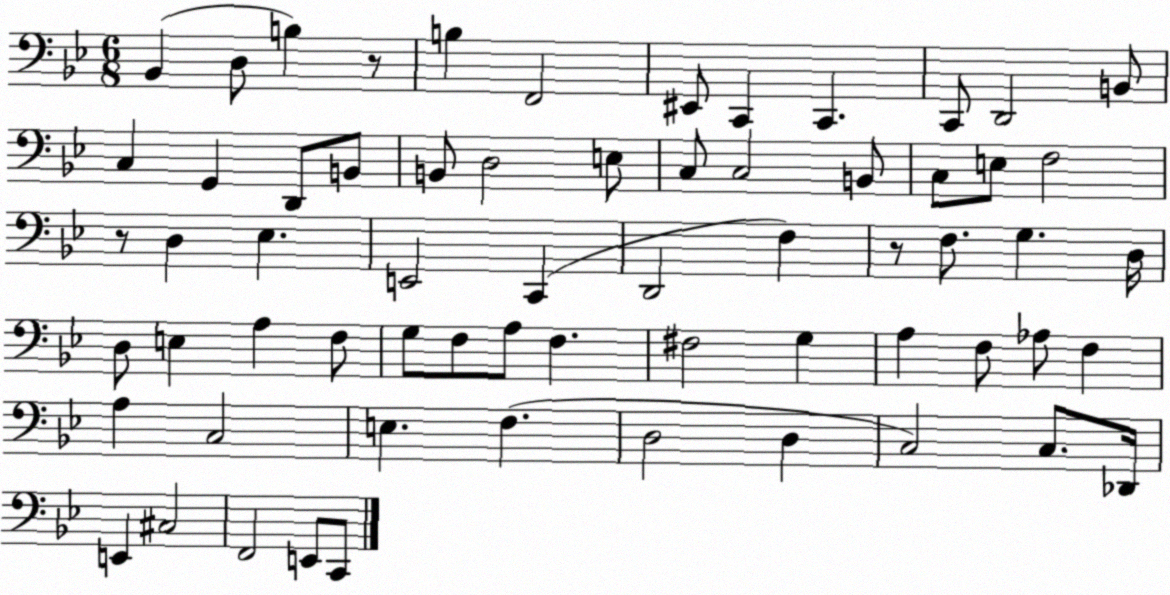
X:1
T:
M:6/8
L:1/8
K:Bb clef=bass
(B,,2 D, =B,2) z | =B,2 F,,4 | ^E,, C,,2 C,,3 | C,, D,,4 =B,, |
C,2 G,,2 D,, =B,, | =B,, D,4 =E, | C, C,4 =B,, | C, =E, F,4 |
z D,2 E,3 | =E,,4 (C,,2 | D,,4 F,2) | z F,3/2 G,3 D,/2 |
D, =E,2 A,2 F, | G, F, A, F,3 | ^F,4 G,2 | A,2 F, _A, F,2 |
A,2 C,4 | =E,3 (F,3 | D,4 D,2 | C,4) C,3/2 _D,,/2 |
=E,,2 ^C,4 | F,,4 =E,, C,, |]